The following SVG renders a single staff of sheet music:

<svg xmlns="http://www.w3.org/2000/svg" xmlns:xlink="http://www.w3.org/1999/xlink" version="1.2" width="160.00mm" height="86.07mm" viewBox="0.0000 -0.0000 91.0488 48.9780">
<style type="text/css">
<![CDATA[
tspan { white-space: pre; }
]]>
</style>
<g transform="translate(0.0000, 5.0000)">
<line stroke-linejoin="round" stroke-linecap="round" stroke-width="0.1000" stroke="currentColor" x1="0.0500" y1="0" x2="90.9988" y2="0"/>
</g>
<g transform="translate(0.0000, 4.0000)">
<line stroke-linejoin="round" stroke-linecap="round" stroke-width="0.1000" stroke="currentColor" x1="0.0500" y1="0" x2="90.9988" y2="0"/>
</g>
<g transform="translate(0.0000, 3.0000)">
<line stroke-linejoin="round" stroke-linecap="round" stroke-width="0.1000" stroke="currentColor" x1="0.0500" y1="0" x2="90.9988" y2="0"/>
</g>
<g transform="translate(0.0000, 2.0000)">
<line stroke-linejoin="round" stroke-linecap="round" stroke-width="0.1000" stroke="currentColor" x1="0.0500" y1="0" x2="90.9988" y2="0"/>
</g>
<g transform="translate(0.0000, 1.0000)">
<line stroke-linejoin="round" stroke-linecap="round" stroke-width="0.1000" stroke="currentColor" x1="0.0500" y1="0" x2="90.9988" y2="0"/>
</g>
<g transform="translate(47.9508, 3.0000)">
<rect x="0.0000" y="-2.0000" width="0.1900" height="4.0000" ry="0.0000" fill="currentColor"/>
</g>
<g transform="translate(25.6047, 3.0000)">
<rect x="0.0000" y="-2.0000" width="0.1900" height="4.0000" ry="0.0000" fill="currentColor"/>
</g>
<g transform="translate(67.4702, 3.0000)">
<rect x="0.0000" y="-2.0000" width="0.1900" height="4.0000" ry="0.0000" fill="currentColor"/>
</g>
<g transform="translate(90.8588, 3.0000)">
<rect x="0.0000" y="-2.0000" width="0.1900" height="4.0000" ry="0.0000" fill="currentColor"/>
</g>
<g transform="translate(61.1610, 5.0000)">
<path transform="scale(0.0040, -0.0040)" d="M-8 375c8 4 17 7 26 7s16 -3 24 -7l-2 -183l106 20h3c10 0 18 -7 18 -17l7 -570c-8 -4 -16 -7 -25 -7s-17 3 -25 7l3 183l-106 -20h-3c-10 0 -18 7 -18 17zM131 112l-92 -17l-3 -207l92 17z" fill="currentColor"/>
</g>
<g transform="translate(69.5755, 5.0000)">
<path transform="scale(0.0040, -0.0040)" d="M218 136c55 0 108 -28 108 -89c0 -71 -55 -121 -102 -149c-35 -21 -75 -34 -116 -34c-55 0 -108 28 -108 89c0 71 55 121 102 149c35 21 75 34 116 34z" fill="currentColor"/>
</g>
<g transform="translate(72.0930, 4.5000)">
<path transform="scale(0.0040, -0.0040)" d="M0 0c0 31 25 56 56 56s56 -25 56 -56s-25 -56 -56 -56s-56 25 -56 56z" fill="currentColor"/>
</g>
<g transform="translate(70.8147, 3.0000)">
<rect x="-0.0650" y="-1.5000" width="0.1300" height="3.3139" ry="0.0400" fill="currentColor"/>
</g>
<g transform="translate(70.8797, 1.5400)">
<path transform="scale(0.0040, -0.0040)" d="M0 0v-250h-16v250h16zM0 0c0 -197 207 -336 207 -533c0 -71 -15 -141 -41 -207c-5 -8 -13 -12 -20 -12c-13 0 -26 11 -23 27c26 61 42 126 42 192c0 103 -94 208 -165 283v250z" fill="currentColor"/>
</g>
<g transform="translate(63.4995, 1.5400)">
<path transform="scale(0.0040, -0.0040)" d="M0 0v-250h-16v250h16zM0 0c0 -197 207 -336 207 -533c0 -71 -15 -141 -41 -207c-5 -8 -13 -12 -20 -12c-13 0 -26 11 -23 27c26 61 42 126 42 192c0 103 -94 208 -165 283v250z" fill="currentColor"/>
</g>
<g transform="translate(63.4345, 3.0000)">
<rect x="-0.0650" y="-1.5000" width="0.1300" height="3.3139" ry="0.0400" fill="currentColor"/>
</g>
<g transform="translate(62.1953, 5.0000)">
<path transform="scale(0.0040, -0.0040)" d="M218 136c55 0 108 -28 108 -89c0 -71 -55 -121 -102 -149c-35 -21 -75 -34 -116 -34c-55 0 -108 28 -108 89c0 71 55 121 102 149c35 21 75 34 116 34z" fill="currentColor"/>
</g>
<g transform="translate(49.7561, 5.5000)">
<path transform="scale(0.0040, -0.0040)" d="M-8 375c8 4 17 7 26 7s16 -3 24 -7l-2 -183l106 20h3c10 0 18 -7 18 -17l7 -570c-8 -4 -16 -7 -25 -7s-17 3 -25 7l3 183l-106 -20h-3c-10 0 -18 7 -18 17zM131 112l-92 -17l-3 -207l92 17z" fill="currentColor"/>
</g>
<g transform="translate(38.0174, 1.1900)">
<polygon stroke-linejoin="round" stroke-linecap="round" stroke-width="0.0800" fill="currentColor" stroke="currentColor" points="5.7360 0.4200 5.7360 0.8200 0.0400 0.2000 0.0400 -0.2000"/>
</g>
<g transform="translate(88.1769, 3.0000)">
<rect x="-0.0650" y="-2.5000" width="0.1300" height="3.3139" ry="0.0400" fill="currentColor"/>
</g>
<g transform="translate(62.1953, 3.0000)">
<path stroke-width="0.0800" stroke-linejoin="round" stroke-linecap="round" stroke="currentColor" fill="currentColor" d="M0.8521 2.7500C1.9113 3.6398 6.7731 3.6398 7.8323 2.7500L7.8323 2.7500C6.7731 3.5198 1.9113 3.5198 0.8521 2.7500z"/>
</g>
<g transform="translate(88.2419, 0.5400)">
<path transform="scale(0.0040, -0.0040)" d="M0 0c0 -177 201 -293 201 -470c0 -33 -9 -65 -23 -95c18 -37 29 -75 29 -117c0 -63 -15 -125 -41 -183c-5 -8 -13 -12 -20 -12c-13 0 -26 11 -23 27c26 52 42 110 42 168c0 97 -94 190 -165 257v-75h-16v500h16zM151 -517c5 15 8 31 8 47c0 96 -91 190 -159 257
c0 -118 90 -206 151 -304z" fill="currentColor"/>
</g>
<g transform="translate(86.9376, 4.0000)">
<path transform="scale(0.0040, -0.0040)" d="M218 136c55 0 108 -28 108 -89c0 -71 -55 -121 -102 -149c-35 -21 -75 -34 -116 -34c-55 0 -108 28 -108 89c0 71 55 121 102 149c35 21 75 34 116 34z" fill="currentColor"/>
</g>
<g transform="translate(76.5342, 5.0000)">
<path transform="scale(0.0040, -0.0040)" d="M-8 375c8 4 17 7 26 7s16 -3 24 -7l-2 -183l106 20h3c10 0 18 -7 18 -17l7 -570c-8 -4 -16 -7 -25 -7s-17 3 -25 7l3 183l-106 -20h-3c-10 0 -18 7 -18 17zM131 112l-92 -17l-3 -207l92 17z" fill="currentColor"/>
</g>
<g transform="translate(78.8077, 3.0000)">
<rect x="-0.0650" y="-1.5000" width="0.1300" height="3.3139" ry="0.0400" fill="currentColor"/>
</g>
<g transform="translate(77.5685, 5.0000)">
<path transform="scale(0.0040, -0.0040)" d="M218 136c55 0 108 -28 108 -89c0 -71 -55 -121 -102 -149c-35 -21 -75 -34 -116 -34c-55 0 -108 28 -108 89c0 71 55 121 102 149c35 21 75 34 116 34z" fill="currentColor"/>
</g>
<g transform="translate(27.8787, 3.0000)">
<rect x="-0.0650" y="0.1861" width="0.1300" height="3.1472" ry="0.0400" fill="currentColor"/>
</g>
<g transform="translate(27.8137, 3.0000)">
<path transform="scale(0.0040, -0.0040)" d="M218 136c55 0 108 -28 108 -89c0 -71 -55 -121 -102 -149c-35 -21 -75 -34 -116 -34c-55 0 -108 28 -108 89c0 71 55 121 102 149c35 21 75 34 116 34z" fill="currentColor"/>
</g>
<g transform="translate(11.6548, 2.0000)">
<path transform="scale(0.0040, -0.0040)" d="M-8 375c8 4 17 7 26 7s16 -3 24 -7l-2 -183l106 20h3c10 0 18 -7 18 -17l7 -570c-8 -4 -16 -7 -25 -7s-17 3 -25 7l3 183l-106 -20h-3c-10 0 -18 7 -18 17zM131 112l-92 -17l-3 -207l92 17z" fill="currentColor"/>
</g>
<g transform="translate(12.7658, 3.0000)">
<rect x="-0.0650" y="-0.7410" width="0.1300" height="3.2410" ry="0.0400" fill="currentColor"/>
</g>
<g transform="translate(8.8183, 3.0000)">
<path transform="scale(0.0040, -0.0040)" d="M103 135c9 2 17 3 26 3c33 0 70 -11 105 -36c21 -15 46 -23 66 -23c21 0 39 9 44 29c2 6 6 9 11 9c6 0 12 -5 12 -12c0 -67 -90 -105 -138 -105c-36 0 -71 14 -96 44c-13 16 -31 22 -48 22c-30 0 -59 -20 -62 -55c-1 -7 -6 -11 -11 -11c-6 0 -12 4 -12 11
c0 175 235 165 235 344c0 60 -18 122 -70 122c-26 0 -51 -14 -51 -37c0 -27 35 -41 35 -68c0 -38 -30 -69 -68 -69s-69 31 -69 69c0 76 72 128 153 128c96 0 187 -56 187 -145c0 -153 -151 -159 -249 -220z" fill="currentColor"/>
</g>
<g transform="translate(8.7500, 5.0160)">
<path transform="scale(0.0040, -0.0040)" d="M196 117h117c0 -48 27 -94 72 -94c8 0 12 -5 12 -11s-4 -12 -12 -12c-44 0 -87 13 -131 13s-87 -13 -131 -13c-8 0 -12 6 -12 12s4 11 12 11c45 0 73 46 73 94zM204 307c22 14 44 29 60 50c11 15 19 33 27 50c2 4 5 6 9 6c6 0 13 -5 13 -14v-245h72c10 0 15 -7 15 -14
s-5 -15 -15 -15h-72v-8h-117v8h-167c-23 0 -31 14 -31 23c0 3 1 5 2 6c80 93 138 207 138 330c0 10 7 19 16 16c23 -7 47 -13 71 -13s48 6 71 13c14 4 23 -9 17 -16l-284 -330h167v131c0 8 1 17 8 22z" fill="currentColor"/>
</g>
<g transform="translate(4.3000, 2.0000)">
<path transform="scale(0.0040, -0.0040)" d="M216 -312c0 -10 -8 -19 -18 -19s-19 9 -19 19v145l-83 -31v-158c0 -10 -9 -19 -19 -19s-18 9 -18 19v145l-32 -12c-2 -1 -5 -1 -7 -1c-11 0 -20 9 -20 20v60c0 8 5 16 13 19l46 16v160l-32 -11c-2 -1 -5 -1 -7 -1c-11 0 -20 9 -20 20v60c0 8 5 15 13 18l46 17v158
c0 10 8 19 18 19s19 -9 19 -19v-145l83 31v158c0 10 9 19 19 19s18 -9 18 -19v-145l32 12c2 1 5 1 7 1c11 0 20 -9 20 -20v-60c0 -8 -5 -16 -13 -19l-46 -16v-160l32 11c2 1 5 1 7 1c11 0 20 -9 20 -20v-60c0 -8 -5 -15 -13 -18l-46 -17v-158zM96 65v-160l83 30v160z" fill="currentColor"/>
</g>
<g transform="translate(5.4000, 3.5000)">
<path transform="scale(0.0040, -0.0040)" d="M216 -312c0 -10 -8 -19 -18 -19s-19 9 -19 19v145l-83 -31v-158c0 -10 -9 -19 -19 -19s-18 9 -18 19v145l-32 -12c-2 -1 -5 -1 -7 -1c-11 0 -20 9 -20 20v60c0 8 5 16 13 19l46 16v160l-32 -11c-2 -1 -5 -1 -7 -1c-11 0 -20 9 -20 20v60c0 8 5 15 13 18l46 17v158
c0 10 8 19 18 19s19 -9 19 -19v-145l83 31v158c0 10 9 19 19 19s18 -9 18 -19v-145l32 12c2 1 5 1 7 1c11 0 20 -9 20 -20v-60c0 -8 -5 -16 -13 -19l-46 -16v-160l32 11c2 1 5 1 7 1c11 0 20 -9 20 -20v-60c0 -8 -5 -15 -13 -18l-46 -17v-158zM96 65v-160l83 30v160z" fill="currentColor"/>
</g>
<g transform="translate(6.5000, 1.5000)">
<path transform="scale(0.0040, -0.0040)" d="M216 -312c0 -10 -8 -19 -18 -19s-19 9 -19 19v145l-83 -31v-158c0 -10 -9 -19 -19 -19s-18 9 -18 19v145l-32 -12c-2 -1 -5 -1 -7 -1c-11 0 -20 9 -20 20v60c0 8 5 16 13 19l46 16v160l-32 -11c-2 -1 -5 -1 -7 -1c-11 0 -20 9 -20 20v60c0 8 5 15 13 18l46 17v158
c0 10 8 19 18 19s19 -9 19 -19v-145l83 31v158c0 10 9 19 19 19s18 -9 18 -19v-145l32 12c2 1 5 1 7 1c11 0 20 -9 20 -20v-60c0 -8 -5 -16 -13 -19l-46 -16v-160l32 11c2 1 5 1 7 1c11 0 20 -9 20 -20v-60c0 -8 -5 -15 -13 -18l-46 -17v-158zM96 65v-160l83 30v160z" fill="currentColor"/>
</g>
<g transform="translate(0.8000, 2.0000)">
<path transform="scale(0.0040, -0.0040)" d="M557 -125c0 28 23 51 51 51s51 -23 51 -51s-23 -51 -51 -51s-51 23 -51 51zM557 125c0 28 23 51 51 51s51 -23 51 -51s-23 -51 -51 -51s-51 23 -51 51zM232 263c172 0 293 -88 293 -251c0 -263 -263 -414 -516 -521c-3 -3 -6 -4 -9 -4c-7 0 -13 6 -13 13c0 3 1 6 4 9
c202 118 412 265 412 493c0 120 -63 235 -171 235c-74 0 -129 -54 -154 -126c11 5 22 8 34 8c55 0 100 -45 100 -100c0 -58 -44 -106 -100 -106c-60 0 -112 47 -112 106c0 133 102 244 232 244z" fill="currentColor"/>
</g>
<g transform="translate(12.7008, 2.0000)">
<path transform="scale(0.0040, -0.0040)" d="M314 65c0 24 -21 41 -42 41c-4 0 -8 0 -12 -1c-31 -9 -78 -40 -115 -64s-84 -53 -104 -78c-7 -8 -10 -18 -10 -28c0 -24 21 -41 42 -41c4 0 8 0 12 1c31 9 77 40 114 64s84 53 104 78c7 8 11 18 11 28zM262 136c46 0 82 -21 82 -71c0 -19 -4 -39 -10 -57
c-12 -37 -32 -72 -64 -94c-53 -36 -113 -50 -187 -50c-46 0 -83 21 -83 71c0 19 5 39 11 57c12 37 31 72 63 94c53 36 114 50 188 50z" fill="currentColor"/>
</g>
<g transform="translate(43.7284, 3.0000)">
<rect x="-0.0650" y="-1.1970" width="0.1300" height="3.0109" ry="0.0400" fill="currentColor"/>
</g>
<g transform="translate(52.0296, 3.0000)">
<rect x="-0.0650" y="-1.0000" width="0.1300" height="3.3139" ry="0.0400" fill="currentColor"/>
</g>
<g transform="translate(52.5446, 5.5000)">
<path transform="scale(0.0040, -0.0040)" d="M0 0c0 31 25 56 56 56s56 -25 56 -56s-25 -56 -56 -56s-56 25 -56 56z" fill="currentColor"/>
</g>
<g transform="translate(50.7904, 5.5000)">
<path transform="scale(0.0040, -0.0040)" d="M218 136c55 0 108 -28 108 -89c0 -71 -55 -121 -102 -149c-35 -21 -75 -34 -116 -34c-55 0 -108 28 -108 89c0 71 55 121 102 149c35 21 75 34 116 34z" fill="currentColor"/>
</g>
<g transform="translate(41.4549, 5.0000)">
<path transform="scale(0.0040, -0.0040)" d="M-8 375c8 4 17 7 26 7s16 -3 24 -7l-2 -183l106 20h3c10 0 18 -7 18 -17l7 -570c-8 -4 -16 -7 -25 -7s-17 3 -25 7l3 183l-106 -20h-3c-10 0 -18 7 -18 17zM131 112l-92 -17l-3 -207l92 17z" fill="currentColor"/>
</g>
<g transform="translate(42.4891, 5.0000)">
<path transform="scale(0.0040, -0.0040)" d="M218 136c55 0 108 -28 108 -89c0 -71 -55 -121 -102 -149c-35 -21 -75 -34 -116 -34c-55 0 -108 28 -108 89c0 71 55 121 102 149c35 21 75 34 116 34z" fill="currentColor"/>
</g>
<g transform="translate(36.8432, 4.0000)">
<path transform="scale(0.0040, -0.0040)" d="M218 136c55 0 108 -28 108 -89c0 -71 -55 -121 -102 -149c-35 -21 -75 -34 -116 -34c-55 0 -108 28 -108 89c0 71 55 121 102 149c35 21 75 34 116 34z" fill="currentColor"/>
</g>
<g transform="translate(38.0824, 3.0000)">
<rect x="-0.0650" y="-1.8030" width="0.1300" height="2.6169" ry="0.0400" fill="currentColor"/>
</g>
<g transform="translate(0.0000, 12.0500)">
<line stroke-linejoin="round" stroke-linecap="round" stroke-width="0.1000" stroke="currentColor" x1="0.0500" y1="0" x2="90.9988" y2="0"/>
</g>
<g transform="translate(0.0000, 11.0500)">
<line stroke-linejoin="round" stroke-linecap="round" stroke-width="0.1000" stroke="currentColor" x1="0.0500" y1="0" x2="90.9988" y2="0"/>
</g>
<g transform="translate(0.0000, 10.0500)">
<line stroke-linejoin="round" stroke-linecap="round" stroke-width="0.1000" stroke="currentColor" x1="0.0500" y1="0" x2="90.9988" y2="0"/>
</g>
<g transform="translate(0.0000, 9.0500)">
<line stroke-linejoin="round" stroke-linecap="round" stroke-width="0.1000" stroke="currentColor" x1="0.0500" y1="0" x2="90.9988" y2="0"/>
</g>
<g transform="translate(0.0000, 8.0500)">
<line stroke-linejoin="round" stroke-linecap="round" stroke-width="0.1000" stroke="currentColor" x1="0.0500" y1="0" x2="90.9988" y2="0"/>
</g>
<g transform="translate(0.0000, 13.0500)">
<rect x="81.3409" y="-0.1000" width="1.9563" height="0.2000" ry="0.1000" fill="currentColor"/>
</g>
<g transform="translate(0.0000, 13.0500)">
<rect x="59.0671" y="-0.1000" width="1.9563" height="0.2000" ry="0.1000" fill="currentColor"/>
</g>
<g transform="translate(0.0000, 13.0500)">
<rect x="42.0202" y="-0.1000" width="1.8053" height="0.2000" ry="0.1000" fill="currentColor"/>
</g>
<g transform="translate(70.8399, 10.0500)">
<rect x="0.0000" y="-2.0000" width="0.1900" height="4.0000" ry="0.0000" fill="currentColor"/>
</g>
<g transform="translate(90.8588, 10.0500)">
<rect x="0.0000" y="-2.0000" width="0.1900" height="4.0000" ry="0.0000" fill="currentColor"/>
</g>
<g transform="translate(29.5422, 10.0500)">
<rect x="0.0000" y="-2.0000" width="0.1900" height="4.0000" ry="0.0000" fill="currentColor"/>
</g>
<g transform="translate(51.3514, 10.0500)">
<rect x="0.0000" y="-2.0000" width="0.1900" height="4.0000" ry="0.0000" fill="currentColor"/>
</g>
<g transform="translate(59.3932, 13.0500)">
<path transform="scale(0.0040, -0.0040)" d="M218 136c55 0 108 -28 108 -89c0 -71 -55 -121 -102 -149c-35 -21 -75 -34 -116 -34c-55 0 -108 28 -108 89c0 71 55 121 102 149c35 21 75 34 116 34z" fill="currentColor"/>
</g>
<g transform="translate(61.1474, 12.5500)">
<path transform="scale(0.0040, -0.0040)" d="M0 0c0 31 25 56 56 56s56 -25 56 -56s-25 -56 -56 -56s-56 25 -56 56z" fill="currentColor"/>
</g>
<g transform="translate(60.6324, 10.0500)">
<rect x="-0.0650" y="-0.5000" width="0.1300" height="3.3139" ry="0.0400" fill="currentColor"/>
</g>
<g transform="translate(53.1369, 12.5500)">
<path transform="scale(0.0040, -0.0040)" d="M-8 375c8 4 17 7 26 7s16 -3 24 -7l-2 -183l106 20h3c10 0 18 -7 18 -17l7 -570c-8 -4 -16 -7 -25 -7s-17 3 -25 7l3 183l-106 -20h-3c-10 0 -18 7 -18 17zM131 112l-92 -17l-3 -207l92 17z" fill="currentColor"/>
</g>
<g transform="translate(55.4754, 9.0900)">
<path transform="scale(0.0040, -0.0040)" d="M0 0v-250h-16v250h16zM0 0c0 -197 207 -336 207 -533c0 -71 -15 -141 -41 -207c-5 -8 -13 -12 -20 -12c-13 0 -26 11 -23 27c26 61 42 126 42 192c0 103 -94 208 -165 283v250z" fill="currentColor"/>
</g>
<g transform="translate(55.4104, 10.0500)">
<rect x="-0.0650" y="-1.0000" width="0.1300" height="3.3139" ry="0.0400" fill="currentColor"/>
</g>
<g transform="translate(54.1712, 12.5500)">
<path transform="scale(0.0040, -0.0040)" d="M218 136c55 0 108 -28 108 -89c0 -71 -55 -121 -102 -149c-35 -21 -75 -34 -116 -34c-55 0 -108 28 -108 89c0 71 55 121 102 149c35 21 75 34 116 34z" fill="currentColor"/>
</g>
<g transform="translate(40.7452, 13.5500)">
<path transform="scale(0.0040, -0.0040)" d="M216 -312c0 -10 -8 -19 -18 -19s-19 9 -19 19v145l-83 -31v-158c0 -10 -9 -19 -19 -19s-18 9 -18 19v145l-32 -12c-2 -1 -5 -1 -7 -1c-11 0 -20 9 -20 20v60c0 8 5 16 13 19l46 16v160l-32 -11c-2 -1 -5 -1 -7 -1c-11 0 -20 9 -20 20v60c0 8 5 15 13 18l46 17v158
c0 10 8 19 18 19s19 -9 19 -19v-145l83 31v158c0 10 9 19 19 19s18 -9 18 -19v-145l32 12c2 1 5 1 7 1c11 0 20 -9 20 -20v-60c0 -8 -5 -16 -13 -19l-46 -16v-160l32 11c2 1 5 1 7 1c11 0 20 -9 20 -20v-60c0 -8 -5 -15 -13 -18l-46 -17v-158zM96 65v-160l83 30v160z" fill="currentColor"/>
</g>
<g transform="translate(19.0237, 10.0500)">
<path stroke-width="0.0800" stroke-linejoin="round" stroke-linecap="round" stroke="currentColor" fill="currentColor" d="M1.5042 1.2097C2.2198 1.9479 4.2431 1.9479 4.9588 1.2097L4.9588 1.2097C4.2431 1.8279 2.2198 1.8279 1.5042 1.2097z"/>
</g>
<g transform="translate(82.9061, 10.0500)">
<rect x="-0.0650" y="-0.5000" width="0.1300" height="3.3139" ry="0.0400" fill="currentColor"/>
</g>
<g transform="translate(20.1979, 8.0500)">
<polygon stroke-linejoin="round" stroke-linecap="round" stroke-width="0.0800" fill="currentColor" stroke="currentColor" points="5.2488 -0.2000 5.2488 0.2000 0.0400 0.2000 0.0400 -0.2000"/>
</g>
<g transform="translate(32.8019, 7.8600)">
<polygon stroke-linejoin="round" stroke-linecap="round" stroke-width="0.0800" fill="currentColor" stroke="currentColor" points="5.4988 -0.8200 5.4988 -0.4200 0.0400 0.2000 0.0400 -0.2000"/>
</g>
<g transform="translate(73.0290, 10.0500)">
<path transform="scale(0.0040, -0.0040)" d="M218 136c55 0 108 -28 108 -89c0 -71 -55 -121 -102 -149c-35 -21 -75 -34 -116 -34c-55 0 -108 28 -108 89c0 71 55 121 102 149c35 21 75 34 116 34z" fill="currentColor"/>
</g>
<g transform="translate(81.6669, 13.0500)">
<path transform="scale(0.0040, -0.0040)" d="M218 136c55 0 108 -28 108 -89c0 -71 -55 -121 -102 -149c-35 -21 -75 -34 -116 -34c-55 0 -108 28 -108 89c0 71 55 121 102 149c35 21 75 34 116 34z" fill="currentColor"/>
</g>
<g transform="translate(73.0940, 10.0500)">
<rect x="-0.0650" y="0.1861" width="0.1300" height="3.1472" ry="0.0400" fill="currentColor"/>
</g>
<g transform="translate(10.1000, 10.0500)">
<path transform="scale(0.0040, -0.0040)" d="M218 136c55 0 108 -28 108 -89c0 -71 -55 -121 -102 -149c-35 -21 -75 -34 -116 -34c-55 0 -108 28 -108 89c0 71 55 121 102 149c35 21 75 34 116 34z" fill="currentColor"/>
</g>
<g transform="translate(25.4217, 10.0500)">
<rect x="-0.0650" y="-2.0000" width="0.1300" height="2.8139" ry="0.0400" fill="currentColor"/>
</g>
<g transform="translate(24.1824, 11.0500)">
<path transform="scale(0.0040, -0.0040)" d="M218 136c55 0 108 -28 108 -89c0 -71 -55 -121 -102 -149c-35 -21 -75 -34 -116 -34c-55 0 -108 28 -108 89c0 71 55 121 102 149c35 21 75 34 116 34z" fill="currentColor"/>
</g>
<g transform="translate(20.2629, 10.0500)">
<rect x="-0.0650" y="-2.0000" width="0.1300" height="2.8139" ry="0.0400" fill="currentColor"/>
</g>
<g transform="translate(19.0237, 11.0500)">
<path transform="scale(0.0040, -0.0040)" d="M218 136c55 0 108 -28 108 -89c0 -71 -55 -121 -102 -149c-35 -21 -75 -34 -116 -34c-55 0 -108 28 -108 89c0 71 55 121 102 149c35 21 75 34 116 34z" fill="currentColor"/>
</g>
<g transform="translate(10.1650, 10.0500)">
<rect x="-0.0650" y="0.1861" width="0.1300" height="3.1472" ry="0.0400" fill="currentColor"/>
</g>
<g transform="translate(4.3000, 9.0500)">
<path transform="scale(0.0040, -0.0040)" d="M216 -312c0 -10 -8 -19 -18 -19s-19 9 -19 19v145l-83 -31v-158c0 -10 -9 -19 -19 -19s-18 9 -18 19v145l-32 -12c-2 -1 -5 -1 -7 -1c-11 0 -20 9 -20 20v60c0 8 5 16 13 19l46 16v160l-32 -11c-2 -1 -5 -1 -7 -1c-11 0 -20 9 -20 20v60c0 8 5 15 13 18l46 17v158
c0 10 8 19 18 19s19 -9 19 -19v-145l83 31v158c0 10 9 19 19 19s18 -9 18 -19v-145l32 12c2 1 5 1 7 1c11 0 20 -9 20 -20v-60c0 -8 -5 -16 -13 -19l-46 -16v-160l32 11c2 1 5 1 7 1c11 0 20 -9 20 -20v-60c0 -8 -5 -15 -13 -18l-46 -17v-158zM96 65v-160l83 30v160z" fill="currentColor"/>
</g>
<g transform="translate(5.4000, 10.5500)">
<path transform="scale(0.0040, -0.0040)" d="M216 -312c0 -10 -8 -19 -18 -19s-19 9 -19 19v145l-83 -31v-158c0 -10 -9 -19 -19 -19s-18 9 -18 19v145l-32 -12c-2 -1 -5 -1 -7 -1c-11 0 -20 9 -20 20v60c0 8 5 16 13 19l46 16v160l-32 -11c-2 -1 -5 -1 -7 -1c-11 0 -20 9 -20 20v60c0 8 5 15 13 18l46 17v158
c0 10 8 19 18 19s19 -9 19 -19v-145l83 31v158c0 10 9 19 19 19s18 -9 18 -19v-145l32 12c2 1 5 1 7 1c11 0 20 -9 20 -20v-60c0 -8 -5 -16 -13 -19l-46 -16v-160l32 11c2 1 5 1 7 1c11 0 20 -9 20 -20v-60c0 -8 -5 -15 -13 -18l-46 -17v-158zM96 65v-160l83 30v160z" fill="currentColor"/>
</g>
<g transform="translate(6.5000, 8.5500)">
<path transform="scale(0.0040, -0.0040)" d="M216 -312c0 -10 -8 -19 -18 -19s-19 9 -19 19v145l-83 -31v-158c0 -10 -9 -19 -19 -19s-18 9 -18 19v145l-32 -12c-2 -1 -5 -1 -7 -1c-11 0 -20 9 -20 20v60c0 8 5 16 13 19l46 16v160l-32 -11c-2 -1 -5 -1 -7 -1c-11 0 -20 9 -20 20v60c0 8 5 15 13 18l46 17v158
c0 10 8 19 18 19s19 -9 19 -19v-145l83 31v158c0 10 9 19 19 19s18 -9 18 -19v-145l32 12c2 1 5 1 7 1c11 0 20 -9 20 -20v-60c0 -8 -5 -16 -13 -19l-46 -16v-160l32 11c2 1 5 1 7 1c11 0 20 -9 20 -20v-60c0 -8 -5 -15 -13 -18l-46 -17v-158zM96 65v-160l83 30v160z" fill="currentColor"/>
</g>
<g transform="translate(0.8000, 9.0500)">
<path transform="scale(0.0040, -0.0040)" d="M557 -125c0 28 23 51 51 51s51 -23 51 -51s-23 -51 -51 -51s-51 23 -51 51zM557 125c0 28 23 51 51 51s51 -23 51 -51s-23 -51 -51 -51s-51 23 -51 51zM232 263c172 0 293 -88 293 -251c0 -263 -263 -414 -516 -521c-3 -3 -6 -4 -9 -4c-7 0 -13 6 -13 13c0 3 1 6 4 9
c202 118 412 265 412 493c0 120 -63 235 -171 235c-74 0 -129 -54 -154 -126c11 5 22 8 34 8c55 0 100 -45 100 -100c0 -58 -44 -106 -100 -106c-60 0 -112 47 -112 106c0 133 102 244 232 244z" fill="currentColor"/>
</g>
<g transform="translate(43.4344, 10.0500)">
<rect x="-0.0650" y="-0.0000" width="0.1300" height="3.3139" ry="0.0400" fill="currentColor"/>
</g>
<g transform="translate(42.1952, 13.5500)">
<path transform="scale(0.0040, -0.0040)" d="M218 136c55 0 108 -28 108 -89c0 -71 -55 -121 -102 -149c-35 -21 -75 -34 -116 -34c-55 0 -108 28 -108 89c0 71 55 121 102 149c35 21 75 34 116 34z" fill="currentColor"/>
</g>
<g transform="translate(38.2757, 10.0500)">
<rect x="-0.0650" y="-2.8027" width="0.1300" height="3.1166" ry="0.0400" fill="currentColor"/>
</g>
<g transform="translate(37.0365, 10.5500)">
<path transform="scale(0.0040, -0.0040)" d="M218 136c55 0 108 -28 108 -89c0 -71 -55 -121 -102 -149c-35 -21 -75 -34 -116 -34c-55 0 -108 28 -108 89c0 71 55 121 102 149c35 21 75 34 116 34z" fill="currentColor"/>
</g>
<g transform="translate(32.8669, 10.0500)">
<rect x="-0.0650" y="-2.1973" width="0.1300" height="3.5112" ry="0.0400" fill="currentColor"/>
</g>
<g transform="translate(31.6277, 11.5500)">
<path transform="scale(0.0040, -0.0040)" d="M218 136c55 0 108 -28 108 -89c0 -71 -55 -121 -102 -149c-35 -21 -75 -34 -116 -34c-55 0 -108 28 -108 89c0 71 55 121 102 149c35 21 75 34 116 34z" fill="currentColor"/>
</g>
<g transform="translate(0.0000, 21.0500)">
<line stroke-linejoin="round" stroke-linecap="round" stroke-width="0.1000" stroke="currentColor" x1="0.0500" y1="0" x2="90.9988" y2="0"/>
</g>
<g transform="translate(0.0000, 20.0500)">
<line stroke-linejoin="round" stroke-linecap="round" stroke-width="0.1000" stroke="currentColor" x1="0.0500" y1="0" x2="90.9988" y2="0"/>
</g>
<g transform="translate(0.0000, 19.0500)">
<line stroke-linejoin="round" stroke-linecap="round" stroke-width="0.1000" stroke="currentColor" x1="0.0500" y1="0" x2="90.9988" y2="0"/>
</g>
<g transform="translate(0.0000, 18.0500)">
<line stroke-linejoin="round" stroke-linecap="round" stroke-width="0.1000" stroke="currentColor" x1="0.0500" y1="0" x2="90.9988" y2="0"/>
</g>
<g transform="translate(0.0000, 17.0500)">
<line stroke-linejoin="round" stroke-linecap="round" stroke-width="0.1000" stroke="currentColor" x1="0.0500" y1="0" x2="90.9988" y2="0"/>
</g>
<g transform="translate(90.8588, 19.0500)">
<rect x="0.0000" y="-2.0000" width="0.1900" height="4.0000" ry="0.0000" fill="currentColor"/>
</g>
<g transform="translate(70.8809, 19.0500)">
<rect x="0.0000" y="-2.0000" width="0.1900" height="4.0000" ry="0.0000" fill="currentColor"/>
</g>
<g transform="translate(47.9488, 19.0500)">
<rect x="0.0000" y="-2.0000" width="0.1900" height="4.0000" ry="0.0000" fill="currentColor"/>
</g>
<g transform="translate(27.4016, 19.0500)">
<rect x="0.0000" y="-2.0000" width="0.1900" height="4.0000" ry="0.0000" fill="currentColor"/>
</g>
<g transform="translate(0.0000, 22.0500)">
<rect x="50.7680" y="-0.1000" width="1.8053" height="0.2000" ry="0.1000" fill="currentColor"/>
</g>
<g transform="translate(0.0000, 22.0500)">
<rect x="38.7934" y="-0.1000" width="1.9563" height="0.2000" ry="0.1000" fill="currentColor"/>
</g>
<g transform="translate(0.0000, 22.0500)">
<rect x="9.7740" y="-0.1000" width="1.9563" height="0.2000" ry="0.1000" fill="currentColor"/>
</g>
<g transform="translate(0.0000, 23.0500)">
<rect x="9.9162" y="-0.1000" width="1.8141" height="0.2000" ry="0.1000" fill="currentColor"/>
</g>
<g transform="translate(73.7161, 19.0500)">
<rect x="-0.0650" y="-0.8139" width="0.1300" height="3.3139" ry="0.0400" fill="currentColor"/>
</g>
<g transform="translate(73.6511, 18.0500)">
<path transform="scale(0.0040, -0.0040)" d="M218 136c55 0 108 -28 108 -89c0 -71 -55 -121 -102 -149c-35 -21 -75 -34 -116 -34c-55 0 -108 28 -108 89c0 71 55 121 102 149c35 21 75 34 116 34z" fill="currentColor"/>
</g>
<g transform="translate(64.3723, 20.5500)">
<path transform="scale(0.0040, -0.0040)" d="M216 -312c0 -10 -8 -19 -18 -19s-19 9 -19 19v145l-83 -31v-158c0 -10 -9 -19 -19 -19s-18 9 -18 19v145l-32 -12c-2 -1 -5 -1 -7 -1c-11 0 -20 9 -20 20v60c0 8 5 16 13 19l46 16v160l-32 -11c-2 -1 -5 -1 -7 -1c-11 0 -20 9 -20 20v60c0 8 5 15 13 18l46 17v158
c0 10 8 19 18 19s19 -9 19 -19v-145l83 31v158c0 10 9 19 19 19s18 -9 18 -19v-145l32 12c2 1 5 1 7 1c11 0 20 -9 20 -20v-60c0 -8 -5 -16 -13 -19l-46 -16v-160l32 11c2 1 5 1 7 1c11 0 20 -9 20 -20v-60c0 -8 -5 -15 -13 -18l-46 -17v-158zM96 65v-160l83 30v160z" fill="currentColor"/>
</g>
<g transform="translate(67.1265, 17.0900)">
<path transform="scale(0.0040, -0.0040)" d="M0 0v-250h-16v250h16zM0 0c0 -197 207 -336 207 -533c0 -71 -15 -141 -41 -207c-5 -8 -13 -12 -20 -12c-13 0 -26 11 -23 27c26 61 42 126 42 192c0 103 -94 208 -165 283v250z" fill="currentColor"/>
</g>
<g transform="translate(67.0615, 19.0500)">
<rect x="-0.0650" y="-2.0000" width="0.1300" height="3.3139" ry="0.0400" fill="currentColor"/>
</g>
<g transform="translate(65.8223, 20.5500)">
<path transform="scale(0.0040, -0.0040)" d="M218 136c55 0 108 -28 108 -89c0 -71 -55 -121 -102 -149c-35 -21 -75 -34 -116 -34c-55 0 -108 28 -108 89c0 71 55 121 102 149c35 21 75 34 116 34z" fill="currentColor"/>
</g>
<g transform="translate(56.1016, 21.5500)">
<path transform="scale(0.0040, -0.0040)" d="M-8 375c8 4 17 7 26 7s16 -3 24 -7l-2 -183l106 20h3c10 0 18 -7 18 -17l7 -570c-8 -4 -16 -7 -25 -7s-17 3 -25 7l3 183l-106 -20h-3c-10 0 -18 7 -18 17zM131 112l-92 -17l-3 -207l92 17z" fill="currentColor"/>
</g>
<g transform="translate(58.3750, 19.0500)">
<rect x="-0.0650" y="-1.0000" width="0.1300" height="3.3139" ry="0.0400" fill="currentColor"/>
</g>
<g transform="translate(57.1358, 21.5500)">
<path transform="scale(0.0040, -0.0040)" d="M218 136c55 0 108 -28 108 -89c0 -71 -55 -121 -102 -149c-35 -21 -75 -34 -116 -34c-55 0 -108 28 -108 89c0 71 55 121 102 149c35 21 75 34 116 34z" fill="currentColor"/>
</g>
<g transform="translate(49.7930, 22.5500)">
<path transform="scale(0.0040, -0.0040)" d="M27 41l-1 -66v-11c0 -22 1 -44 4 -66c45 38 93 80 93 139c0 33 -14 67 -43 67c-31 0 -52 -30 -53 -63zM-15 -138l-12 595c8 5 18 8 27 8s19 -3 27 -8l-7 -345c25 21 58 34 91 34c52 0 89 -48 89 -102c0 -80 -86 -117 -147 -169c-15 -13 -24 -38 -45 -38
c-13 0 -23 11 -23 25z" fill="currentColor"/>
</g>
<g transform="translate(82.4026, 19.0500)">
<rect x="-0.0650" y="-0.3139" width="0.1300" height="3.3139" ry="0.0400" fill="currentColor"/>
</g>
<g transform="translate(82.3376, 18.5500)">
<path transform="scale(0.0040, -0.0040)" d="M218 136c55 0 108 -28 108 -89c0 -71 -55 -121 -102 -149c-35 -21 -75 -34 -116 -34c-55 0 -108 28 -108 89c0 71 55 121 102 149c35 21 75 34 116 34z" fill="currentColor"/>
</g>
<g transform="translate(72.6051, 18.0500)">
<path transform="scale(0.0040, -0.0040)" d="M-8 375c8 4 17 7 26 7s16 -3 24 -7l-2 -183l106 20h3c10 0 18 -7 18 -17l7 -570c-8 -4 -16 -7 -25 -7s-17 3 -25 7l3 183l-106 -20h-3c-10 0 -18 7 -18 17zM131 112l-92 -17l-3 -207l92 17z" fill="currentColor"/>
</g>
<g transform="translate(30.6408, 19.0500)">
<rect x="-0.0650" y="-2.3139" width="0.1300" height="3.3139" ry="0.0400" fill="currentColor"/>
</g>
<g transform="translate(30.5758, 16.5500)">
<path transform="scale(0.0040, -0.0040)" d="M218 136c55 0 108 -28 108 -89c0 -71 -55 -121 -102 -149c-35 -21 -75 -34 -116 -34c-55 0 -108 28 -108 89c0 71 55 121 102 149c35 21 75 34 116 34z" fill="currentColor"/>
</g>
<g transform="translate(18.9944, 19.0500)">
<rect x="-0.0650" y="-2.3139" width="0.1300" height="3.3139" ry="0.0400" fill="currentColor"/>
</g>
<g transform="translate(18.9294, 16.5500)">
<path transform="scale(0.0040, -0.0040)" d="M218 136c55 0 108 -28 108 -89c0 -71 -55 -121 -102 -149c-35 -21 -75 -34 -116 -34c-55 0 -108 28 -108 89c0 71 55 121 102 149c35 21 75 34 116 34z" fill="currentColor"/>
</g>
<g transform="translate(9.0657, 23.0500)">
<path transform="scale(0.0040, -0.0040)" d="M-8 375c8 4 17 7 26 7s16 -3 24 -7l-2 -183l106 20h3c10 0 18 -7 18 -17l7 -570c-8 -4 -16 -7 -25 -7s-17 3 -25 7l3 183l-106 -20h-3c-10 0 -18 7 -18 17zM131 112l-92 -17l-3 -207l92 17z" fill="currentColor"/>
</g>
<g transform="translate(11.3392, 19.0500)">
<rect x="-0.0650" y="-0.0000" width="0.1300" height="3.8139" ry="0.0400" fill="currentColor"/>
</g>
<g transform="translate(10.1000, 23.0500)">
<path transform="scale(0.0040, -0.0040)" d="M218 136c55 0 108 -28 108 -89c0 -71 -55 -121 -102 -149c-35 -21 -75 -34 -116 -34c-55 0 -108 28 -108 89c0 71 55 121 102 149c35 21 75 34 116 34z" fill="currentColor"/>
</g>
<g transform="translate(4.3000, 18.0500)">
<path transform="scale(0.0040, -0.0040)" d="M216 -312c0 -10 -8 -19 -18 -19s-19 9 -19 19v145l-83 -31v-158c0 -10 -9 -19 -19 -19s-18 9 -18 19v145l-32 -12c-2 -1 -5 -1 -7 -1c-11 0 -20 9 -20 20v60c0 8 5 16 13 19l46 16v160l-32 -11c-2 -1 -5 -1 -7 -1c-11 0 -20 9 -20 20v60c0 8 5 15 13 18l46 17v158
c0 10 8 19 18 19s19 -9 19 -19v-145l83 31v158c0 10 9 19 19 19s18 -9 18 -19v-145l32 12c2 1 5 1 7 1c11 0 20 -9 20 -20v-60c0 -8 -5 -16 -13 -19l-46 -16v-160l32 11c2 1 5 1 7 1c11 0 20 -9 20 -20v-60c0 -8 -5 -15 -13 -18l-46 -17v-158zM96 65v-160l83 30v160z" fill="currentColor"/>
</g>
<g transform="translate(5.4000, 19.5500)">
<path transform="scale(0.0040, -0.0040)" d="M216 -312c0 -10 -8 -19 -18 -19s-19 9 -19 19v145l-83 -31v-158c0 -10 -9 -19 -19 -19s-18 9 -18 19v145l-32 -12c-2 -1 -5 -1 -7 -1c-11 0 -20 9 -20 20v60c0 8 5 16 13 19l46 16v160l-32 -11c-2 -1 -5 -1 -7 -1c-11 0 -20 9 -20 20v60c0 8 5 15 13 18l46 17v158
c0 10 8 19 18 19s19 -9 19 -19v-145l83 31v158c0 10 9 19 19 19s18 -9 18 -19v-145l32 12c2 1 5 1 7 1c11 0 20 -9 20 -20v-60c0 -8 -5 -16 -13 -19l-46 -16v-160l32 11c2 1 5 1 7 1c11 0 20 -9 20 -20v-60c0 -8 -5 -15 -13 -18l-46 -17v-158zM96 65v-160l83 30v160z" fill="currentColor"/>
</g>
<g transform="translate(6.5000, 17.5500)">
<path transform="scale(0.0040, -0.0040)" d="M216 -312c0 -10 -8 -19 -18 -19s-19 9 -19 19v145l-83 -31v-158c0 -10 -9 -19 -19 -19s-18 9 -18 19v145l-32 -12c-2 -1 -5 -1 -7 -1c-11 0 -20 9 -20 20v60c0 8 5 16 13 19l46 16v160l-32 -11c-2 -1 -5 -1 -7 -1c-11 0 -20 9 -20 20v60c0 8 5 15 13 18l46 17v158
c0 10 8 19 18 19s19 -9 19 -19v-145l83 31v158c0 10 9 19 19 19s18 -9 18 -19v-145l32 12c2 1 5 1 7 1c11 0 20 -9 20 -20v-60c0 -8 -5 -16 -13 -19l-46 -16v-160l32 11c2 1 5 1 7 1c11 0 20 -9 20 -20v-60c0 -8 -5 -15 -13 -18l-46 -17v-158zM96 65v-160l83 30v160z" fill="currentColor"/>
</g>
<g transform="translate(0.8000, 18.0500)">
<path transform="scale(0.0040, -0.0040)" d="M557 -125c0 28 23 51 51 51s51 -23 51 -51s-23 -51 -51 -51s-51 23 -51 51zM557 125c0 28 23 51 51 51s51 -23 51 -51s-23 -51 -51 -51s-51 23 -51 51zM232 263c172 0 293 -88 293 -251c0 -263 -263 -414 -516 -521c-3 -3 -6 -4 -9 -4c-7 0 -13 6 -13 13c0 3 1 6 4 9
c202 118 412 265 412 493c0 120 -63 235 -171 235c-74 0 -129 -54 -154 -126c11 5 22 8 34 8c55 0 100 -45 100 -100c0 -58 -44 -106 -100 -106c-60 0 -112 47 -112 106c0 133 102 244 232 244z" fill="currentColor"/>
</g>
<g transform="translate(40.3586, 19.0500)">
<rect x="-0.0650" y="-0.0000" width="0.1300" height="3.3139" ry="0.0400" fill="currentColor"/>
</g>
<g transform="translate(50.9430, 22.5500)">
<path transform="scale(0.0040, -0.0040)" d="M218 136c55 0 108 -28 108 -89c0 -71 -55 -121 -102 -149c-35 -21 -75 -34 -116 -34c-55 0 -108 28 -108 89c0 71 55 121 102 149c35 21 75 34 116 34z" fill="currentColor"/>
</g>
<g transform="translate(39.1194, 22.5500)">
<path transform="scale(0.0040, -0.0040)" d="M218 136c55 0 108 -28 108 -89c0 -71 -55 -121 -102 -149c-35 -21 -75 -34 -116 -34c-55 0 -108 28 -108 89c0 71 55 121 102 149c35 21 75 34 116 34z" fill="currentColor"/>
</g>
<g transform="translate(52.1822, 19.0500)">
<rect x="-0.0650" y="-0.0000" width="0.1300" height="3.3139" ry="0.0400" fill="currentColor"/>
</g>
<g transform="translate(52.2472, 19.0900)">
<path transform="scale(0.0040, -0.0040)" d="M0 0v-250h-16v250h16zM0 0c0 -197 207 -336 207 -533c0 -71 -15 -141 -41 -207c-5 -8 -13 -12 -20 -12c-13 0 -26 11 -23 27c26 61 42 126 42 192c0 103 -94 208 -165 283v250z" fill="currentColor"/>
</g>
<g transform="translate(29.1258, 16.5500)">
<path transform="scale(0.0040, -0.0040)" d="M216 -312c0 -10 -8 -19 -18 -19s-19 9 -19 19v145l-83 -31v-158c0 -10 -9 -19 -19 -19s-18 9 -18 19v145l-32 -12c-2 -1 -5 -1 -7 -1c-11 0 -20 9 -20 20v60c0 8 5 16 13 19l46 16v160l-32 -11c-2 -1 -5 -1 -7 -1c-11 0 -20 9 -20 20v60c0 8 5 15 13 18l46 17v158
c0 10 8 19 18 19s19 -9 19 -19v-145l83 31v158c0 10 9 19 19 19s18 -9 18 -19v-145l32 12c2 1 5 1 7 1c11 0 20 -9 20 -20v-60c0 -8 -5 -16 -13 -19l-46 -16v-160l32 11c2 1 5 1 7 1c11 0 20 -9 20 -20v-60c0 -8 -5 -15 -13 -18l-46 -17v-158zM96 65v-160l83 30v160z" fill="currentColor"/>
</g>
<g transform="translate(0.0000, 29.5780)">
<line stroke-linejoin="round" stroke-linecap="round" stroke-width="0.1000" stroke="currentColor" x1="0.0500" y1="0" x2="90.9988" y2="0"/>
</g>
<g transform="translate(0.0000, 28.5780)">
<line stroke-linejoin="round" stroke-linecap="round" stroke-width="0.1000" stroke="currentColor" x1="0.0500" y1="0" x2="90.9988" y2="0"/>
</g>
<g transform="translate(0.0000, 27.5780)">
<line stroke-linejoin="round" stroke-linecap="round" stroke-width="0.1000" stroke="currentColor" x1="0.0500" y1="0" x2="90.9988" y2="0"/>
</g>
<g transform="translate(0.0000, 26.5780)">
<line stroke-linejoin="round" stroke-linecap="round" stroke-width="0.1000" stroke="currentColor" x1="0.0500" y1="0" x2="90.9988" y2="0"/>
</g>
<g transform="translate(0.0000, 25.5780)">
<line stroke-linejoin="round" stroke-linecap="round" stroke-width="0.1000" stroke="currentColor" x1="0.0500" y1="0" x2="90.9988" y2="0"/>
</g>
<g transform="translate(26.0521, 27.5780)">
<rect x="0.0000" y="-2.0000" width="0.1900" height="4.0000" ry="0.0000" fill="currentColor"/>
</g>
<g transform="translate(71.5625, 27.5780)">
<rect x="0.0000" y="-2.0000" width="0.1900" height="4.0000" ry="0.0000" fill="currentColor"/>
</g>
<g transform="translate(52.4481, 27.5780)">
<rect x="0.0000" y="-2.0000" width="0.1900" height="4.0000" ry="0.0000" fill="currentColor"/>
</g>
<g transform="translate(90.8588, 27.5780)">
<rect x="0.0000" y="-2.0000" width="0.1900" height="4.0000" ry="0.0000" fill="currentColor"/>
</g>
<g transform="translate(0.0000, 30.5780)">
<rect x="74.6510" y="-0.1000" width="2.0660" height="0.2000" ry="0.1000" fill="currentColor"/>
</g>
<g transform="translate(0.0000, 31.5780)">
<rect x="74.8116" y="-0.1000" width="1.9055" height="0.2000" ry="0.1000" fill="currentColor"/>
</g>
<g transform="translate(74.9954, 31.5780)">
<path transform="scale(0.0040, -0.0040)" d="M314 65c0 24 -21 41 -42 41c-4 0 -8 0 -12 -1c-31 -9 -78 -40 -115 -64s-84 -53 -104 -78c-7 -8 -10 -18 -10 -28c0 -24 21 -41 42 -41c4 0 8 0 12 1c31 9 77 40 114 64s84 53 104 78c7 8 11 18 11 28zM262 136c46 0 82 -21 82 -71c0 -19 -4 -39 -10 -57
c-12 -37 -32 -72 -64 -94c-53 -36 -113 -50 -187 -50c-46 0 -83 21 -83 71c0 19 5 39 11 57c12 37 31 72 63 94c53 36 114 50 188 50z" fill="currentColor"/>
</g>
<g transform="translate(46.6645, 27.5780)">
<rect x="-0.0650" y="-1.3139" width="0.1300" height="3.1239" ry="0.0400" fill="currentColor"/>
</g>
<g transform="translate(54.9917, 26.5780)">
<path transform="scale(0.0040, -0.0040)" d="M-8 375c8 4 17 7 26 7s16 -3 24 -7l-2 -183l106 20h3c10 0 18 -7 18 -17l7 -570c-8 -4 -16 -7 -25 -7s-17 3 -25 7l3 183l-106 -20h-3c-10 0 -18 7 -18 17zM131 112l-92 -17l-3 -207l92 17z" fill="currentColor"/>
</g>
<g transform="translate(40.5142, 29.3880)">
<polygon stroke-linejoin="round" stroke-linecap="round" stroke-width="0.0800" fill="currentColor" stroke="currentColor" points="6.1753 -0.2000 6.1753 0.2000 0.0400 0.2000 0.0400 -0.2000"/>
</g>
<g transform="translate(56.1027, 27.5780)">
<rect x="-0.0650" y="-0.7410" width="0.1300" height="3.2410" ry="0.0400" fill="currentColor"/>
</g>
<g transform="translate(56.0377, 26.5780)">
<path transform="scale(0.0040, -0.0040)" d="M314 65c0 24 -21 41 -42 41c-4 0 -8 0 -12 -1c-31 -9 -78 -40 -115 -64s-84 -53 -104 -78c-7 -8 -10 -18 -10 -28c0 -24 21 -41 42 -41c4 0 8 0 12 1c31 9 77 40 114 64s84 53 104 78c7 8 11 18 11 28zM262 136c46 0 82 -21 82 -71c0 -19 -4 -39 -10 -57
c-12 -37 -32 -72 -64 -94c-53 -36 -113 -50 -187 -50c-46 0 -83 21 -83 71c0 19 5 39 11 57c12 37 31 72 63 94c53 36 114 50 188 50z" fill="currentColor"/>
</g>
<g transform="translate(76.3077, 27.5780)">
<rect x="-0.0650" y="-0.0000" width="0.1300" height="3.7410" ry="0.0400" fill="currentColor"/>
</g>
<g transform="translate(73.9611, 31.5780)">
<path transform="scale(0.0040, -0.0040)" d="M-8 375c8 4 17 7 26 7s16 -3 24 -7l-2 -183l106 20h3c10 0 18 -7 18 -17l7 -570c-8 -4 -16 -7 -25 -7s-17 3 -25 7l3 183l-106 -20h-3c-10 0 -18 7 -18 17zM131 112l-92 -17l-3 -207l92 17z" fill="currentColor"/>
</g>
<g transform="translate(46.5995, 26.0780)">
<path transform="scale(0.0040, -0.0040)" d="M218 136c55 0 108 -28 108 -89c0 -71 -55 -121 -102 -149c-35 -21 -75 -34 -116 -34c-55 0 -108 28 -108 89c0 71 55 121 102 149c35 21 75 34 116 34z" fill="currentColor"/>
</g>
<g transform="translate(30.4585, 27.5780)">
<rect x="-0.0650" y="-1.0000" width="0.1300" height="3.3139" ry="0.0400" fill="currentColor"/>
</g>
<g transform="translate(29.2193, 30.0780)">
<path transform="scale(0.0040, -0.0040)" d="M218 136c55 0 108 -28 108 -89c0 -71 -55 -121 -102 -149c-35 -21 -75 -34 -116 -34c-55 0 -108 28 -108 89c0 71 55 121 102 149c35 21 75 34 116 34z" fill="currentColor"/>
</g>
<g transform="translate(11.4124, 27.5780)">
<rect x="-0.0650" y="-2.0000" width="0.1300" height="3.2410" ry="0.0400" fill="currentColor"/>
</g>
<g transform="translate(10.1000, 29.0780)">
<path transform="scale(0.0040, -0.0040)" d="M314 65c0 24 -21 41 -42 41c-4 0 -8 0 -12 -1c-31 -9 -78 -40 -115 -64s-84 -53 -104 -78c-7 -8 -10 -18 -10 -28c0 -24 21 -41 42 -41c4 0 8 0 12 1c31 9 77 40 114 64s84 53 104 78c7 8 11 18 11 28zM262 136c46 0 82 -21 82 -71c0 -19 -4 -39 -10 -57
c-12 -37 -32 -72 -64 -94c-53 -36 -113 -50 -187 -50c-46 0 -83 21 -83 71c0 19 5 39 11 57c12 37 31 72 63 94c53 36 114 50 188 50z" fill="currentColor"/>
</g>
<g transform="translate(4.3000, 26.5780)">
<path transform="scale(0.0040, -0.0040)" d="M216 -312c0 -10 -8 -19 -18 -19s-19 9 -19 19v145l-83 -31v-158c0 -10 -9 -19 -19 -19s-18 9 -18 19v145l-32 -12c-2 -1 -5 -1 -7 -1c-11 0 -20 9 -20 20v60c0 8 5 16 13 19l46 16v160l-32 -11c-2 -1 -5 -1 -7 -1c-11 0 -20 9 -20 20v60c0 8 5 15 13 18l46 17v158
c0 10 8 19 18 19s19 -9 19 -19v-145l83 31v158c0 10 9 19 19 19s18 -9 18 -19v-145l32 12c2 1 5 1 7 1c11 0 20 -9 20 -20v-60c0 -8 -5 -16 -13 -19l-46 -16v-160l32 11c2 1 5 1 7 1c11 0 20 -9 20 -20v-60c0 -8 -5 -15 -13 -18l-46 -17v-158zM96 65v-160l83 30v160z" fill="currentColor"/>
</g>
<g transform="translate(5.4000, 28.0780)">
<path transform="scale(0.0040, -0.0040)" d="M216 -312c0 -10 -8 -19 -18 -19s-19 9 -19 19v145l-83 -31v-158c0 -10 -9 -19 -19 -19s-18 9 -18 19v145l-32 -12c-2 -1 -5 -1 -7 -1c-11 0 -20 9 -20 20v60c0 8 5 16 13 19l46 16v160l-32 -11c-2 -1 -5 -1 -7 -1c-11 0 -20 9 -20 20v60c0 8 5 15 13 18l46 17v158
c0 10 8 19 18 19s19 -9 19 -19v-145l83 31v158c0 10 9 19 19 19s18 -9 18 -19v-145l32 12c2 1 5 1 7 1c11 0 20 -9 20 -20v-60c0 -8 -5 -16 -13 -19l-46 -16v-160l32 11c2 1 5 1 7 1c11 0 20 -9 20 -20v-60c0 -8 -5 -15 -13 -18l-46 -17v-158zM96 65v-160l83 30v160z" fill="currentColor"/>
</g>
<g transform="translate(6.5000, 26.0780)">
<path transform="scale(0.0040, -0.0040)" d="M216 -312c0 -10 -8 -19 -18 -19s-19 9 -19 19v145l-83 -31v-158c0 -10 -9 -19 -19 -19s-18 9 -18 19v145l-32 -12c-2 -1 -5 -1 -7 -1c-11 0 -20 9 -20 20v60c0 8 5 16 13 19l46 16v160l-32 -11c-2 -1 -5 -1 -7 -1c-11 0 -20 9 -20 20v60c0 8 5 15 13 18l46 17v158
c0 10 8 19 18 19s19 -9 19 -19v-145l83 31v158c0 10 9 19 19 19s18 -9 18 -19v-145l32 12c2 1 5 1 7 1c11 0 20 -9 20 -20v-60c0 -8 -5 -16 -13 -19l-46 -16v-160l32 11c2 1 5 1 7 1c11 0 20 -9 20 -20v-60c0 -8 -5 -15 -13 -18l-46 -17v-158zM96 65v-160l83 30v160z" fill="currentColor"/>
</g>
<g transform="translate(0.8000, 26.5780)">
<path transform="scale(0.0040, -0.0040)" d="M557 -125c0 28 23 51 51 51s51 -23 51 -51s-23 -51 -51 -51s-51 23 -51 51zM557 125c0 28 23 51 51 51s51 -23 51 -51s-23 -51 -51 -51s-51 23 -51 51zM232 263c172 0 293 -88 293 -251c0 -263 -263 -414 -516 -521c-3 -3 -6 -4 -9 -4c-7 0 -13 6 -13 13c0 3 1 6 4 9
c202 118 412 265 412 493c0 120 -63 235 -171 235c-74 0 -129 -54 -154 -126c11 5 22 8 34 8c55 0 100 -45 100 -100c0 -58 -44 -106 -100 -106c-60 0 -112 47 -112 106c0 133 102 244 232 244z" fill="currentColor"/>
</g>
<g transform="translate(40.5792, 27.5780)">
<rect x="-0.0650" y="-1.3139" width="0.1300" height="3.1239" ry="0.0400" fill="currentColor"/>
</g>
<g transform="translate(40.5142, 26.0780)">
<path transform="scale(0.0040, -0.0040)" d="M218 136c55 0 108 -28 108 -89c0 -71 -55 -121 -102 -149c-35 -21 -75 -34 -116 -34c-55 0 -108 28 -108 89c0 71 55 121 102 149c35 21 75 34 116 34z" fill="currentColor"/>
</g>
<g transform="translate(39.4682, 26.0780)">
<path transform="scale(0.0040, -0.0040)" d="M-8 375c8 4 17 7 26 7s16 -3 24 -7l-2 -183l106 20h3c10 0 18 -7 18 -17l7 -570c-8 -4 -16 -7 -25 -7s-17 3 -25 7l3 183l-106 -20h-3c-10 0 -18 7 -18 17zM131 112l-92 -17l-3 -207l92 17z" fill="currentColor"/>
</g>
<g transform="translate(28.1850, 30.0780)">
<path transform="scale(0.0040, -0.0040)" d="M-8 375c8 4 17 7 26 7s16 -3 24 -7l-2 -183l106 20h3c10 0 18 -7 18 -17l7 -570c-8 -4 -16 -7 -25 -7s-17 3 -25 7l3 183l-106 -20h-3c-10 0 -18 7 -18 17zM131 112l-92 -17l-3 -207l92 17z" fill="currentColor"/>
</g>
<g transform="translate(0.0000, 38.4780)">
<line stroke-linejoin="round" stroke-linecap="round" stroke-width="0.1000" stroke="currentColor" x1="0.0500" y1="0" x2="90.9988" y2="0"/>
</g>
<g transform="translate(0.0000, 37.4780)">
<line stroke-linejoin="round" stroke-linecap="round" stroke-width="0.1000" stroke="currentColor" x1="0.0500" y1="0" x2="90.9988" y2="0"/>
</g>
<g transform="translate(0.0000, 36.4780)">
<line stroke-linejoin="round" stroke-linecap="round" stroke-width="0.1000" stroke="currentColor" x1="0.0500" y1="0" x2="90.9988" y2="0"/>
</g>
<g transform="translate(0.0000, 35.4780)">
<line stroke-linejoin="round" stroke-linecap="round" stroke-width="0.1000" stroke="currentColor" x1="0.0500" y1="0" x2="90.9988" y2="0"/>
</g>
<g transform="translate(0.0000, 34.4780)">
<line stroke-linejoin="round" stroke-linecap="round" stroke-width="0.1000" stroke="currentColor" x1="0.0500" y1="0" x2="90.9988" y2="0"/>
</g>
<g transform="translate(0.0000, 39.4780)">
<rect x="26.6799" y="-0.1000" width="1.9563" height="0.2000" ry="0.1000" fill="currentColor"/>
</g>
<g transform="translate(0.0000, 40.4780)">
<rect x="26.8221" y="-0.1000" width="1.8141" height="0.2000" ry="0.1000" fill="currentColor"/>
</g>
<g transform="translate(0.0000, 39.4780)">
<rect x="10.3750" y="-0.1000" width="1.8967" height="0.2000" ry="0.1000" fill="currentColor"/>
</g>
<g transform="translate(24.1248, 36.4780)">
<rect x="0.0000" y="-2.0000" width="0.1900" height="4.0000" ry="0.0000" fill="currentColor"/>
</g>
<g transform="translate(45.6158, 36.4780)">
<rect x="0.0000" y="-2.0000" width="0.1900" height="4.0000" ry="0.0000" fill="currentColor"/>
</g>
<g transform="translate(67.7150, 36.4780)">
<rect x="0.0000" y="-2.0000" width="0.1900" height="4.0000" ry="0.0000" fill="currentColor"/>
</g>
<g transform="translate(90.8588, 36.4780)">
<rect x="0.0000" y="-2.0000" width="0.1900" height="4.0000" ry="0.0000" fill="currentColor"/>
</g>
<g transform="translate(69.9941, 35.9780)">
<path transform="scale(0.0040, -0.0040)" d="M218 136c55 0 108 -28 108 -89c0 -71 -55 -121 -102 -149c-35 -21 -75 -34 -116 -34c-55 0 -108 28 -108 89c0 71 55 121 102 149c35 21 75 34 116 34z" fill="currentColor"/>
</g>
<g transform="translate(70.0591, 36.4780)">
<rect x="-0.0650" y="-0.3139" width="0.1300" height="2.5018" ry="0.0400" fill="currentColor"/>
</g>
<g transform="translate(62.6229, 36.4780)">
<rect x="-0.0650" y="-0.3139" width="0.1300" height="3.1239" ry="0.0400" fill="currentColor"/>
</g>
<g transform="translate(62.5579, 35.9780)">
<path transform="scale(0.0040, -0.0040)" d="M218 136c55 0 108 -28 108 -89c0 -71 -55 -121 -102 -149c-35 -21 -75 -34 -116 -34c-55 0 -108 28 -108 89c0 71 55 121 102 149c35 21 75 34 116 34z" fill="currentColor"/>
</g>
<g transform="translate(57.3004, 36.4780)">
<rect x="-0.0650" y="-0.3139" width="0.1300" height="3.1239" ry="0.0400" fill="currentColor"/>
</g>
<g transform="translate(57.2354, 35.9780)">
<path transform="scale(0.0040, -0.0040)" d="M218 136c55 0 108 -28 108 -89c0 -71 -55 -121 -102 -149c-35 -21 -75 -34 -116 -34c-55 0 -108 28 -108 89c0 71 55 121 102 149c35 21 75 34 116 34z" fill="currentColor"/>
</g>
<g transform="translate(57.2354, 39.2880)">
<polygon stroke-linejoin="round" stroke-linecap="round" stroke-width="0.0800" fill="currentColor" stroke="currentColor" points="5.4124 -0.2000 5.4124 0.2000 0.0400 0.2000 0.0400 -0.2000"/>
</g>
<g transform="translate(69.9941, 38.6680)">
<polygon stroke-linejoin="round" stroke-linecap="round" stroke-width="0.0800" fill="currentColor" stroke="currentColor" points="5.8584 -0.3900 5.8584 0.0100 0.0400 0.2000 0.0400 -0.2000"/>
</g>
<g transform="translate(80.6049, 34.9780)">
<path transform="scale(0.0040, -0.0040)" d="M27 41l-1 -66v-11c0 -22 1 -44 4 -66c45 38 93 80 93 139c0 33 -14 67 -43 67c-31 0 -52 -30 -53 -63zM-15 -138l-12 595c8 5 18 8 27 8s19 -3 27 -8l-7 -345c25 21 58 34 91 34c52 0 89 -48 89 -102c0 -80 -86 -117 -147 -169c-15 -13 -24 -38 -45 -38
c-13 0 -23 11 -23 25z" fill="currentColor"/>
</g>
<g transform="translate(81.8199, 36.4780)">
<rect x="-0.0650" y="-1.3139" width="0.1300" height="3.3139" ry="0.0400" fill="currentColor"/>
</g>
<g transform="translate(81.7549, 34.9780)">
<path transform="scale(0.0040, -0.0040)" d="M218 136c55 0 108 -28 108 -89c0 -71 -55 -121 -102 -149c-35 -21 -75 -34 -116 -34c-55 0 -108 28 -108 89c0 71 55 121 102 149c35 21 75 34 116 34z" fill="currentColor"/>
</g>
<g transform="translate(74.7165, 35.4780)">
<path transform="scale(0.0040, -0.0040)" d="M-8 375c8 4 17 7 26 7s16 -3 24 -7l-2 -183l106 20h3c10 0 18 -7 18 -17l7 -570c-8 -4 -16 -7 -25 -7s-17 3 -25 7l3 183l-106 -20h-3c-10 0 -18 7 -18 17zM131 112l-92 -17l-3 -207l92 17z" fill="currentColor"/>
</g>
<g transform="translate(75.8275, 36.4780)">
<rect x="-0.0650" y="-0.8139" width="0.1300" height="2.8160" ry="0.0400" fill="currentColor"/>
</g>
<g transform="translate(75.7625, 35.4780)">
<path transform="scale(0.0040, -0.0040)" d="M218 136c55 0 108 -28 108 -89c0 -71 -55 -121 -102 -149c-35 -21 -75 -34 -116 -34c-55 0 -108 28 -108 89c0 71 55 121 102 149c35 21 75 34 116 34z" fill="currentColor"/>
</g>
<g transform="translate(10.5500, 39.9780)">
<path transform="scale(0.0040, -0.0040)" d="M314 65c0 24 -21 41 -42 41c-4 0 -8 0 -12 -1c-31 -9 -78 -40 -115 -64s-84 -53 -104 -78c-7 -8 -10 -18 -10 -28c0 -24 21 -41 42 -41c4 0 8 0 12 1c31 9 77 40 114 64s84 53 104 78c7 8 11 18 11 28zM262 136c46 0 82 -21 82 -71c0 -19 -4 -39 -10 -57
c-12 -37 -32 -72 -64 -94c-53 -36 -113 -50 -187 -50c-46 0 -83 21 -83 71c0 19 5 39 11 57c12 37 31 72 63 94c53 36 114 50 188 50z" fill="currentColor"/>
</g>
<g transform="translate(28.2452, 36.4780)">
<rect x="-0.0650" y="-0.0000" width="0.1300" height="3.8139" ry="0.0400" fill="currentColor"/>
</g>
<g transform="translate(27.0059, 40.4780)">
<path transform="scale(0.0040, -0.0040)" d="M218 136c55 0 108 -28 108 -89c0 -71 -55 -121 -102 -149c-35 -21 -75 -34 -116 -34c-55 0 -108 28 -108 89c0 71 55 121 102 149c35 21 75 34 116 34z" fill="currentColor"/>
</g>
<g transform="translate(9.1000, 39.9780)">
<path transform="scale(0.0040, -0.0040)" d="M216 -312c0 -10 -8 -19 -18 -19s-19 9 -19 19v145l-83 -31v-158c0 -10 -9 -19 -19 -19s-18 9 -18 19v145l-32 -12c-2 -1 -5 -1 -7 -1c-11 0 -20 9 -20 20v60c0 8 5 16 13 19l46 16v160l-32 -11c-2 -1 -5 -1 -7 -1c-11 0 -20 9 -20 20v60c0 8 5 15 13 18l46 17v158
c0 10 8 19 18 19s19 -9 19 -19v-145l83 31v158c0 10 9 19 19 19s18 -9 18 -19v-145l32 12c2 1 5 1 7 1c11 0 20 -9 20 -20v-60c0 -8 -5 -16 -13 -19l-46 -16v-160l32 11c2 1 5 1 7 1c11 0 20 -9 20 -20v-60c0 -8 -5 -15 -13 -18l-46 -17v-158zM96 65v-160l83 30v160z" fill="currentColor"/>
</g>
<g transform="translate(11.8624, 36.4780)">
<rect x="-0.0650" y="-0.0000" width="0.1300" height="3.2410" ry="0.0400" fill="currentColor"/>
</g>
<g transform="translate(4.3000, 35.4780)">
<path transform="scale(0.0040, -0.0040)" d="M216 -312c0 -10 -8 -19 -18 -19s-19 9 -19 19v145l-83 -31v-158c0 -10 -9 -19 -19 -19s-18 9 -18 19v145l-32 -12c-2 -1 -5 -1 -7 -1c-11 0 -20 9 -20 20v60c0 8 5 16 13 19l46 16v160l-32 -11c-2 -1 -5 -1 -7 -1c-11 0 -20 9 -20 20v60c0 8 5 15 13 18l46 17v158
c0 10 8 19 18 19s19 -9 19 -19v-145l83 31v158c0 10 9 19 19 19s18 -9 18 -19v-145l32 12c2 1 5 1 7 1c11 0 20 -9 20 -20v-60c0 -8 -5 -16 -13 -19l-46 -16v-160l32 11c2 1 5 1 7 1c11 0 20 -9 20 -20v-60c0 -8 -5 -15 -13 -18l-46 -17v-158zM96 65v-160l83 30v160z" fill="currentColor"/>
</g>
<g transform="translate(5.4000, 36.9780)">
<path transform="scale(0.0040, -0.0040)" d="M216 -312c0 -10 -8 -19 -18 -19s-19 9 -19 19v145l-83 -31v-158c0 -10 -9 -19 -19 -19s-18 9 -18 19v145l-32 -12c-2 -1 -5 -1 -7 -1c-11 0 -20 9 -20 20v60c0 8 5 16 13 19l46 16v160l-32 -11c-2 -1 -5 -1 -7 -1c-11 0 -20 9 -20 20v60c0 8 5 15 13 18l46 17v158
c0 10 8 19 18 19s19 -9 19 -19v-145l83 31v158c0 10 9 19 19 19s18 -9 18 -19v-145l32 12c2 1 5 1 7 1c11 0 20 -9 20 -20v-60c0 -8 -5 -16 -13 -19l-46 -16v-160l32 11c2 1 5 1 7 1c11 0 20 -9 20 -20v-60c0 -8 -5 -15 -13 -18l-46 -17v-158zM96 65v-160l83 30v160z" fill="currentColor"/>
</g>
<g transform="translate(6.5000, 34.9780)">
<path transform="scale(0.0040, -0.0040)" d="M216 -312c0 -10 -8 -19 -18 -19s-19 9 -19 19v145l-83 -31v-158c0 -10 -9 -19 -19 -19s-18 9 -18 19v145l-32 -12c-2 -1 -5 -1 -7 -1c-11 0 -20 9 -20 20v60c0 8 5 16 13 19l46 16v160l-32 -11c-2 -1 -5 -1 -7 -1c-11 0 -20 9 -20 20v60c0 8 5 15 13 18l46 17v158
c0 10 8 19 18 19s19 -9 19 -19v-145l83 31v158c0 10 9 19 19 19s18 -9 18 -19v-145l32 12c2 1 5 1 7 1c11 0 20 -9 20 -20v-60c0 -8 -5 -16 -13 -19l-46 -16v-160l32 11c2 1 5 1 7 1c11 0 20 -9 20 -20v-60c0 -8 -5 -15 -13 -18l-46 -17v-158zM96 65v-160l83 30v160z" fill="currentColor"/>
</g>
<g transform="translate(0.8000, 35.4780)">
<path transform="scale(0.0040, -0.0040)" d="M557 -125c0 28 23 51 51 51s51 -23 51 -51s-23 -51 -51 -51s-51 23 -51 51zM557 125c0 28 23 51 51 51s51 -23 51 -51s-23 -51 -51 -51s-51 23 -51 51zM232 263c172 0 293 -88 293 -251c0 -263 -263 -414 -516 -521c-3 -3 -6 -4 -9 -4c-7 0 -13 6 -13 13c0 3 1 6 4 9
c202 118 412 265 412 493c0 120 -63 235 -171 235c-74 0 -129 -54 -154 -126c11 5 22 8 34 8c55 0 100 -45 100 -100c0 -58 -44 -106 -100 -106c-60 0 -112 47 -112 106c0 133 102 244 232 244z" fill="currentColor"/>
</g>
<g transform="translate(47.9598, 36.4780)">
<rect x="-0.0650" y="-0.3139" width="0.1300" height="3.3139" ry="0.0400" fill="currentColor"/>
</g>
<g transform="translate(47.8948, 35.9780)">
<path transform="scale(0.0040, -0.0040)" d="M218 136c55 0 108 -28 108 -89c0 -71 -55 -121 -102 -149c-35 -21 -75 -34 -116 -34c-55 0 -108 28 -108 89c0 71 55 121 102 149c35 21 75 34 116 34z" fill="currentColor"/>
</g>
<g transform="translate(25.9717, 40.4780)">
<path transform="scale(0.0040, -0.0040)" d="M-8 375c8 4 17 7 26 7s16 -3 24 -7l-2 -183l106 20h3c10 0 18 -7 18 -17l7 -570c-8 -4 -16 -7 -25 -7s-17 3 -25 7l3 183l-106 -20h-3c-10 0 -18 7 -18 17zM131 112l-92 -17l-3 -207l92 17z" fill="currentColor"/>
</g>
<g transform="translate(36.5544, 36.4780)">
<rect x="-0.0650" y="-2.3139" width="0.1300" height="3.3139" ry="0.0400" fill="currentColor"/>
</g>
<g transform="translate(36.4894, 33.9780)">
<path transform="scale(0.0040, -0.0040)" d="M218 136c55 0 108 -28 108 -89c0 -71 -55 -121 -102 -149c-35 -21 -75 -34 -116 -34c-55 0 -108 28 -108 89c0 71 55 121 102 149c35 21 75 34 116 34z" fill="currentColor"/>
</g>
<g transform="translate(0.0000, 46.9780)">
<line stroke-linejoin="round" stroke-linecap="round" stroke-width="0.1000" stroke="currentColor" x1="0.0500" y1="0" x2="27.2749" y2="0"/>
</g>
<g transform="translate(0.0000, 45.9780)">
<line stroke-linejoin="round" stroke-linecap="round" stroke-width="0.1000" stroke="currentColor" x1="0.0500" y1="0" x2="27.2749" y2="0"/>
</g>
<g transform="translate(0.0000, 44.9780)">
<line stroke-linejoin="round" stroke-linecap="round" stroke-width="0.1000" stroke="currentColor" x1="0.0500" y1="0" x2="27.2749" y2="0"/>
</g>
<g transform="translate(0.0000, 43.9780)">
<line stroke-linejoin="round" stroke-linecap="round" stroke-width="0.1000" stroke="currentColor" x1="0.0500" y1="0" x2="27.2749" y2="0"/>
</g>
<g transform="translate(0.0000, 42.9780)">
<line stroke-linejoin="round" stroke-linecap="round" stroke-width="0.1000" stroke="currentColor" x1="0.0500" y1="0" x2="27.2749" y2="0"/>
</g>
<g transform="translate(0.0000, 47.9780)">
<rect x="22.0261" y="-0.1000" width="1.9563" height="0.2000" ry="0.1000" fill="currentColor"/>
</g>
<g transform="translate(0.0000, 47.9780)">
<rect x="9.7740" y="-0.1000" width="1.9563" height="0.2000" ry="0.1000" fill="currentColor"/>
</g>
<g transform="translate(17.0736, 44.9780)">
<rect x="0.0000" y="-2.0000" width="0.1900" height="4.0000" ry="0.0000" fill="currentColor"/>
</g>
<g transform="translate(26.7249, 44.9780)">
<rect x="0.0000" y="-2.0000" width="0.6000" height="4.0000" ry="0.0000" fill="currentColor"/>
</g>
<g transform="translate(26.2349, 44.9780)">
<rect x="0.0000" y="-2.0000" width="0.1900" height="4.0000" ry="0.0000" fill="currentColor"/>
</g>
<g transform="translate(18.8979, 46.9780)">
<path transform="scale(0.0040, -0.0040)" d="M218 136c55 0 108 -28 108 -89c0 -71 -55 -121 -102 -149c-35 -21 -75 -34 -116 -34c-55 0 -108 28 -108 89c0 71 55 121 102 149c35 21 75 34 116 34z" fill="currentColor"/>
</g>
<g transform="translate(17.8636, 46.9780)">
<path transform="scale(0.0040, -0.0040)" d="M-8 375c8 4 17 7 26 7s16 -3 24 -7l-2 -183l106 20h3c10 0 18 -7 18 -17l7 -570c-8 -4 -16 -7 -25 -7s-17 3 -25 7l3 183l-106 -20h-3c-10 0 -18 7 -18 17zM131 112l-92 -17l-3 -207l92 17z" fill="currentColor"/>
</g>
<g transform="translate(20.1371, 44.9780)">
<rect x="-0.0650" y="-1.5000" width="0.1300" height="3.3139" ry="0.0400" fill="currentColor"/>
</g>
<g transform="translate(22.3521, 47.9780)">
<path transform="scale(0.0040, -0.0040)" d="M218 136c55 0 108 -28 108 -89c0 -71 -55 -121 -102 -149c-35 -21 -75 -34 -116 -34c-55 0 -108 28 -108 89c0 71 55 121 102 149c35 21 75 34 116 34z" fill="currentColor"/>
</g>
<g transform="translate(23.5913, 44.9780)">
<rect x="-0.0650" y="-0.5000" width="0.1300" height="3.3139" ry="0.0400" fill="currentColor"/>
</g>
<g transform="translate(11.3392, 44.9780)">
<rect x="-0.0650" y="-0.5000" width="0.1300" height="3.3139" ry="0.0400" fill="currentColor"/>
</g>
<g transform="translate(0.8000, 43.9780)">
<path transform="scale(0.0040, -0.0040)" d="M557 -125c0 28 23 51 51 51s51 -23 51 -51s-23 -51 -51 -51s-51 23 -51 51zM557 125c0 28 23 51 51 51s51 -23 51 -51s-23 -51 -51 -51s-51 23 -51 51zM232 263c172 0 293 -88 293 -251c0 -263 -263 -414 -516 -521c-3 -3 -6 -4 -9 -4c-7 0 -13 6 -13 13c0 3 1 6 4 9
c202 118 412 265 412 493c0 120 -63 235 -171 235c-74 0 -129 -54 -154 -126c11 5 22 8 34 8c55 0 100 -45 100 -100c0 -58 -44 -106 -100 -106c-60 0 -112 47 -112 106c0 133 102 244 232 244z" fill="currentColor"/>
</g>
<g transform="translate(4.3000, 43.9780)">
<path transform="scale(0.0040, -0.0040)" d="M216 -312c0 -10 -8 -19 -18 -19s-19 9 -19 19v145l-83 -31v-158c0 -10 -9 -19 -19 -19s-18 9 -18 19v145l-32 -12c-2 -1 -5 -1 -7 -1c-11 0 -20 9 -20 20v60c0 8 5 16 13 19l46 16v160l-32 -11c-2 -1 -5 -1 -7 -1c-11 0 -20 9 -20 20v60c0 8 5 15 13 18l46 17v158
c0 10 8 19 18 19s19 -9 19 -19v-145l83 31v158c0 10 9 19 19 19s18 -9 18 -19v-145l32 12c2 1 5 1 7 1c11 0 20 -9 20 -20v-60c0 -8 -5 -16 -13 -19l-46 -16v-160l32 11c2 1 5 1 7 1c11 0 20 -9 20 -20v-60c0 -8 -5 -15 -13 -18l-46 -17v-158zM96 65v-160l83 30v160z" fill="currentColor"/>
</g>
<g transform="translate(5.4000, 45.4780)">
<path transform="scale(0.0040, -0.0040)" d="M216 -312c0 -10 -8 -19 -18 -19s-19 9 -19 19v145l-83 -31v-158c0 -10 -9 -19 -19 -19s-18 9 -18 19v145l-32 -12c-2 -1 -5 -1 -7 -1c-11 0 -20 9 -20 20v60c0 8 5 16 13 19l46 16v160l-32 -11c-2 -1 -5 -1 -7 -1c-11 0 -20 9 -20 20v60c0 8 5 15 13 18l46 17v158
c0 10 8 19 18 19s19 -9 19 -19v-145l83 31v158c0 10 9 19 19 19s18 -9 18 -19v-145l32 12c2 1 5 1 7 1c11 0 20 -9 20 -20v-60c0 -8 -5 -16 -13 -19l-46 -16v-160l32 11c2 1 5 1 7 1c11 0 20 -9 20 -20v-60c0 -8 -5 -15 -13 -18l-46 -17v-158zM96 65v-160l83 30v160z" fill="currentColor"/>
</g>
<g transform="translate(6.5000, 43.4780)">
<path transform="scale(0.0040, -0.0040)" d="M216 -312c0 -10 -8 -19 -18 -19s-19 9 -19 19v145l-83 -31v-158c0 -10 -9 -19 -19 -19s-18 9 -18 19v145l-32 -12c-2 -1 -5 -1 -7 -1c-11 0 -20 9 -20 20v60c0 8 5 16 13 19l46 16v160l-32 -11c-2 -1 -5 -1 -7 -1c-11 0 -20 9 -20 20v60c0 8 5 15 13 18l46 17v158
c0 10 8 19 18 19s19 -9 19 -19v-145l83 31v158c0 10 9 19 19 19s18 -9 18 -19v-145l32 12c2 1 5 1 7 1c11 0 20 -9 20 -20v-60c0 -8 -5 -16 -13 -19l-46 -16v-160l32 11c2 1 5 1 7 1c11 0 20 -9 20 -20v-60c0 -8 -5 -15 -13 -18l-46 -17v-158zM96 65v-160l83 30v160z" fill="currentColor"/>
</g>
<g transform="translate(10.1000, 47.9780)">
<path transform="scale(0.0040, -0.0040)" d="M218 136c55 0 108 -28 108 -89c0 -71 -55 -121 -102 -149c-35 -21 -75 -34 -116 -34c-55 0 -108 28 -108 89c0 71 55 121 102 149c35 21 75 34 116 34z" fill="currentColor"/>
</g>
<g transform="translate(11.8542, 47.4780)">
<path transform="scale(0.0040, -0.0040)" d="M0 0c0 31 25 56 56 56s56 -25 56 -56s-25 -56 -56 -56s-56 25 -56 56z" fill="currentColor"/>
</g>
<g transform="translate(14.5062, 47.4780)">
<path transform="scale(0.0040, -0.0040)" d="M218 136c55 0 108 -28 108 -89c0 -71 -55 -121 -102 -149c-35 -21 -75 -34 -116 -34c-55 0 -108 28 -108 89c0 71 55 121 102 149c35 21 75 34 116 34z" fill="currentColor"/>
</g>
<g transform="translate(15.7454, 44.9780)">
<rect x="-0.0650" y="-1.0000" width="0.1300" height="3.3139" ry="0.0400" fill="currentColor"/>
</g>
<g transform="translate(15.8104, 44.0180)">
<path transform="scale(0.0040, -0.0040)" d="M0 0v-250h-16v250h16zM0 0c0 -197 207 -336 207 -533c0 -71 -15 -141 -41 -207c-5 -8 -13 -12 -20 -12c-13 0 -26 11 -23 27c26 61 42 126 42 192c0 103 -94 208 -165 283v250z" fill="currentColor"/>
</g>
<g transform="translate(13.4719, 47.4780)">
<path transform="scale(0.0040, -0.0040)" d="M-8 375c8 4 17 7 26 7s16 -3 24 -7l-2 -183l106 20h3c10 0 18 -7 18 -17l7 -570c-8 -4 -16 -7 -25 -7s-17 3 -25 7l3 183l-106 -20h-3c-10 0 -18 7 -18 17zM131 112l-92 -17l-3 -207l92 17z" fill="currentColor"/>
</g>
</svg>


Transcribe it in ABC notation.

X:1
T:
M:2/4
L:1/8
K:A clef=bass
=F,4 | D,2 B,, =G,, | =F,,3 =G,,- | =G,,3/2 =G,,2 B,,/2 |
D,2 B,,- B,, | A,, C, ^D,,2 | =F,, E,,3 | D,2 E,,2 |
=C,,2 B,2 | ^B,2 D,,2 | _D,, =F,,2 ^A,, | =F,2 E,2 |
A,,4 | =F,,2 =G, =G, | =F,4 | =C,,4 |
^D,,4 | =C,,2 B,2 | E,2 E, E, | E, =F, _G,2 |
E,,3 =F,, | =G,,2 E,,2 |]